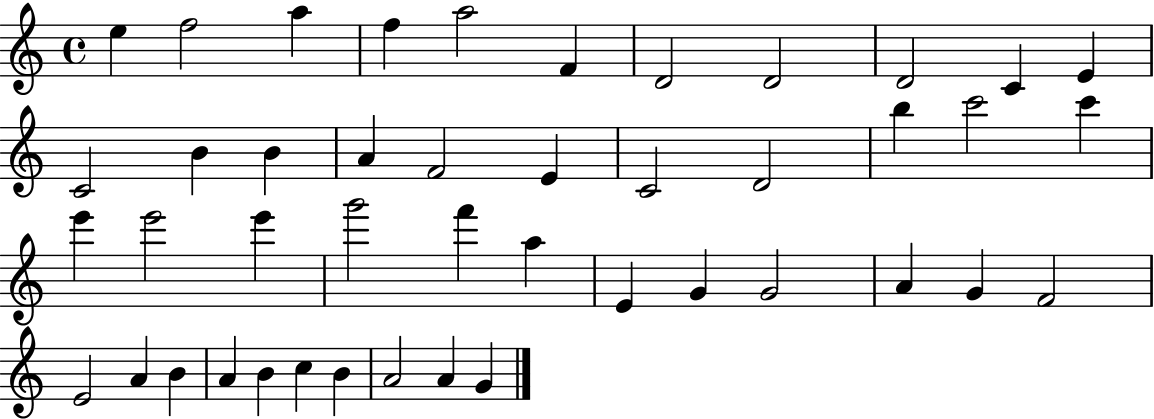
{
  \clef treble
  \time 4/4
  \defaultTimeSignature
  \key c \major
  e''4 f''2 a''4 | f''4 a''2 f'4 | d'2 d'2 | d'2 c'4 e'4 | \break c'2 b'4 b'4 | a'4 f'2 e'4 | c'2 d'2 | b''4 c'''2 c'''4 | \break e'''4 e'''2 e'''4 | g'''2 f'''4 a''4 | e'4 g'4 g'2 | a'4 g'4 f'2 | \break e'2 a'4 b'4 | a'4 b'4 c''4 b'4 | a'2 a'4 g'4 | \bar "|."
}